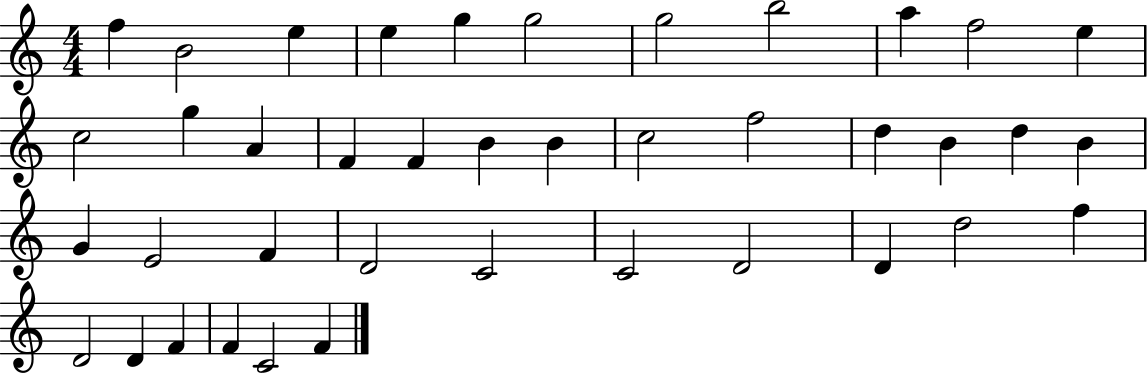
X:1
T:
M:4/4
L:1/8
K:C
f2 B4 e2 | e2 g2 g4 | g4 b4 | a2 f4 e2 |
c4 g2 A2 | F2 F2 B2 B2 | c4 f4 | d2 B2 d2 B2 |
G2 E4 F2 | D4 C4 | C4 D4 | D2 d4 f2 |
D4 D2 F2 | F2 C4 F2 |]